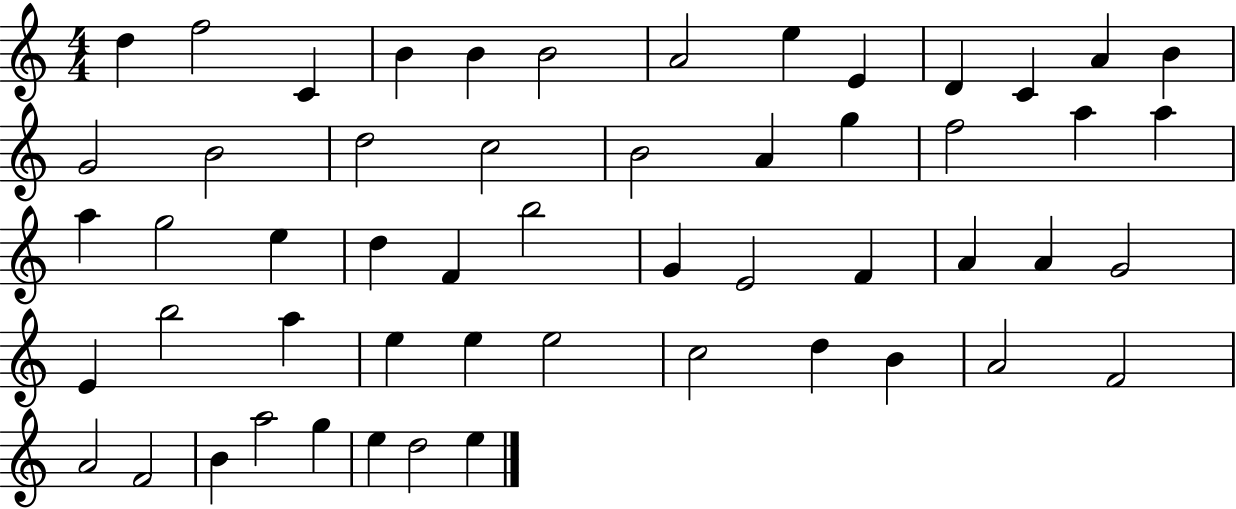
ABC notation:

X:1
T:
M:4/4
L:1/8
K:C
d2 f4 C2 | B2 B2 B4 | A4 e2 E2 | D2 C2 A2 B2 |
G4 B4 | d4 c4 | B4 A2 g2 | f4 a2 a2 |
a2 g4 e2 | d2 F2 b4 | G2 E4 F2 | A2 A2 G4 |
E2 b4 a2 | e2 e2 e4 | c4 d2 B2 | A4 F4 |
A4 F4 | B2 a4 g2 | e2 d4 e2 |]